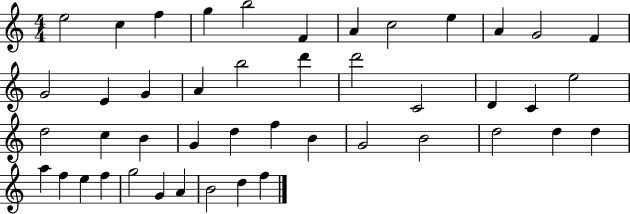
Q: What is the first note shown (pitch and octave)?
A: E5